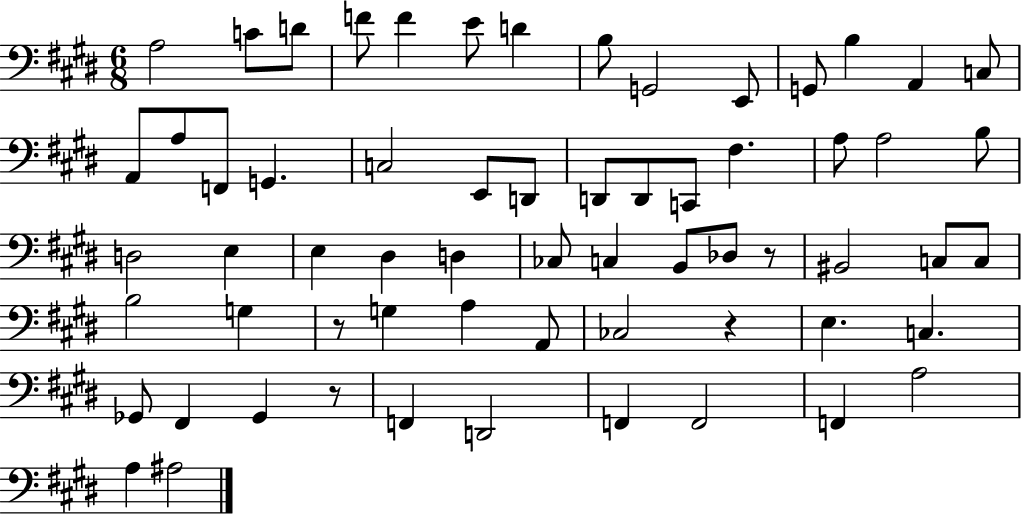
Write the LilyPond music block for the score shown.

{
  \clef bass
  \numericTimeSignature
  \time 6/8
  \key e \major
  a2 c'8 d'8 | f'8 f'4 e'8 d'4 | b8 g,2 e,8 | g,8 b4 a,4 c8 | \break a,8 a8 f,8 g,4. | c2 e,8 d,8 | d,8 d,8 c,8 fis4. | a8 a2 b8 | \break d2 e4 | e4 dis4 d4 | ces8 c4 b,8 des8 r8 | bis,2 c8 c8 | \break b2 g4 | r8 g4 a4 a,8 | ces2 r4 | e4. c4. | \break ges,8 fis,4 ges,4 r8 | f,4 d,2 | f,4 f,2 | f,4 a2 | \break a4 ais2 | \bar "|."
}